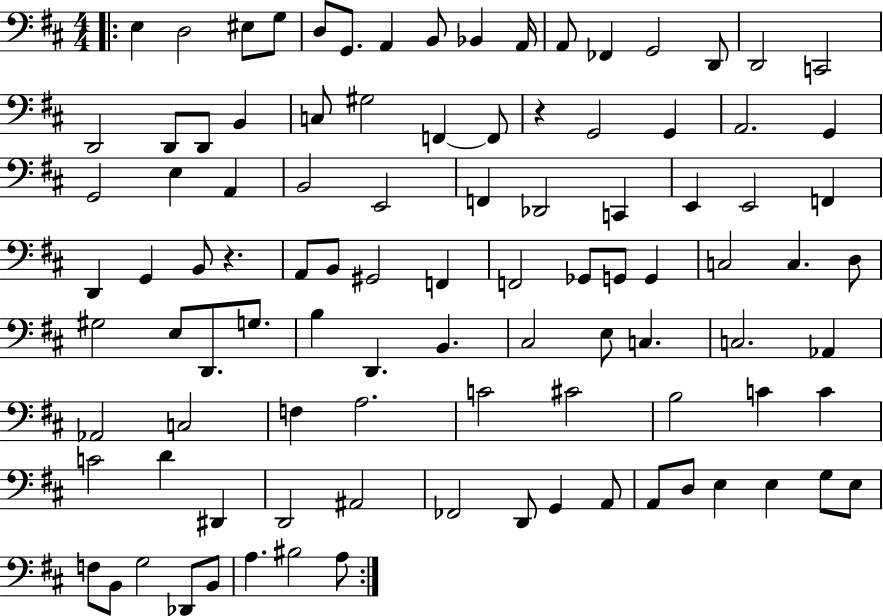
E3/q D3/h E#3/e G3/e D3/e G2/e. A2/q B2/e Bb2/q A2/s A2/e Fb2/q G2/h D2/e D2/h C2/h D2/h D2/e D2/e B2/q C3/e G#3/h F2/q F2/e R/q G2/h G2/q A2/h. G2/q G2/h E3/q A2/q B2/h E2/h F2/q Db2/h C2/q E2/q E2/h F2/q D2/q G2/q B2/e R/q. A2/e B2/e G#2/h F2/q F2/h Gb2/e G2/e G2/q C3/h C3/q. D3/e G#3/h E3/e D2/e. G3/e. B3/q D2/q. B2/q. C#3/h E3/e C3/q. C3/h. Ab2/q Ab2/h C3/h F3/q A3/h. C4/h C#4/h B3/h C4/q C4/q C4/h D4/q D#2/q D2/h A#2/h Fb2/h D2/e G2/q A2/e A2/e D3/e E3/q E3/q G3/e E3/e F3/e B2/e G3/h Db2/e B2/e A3/q. B#3/h A3/e